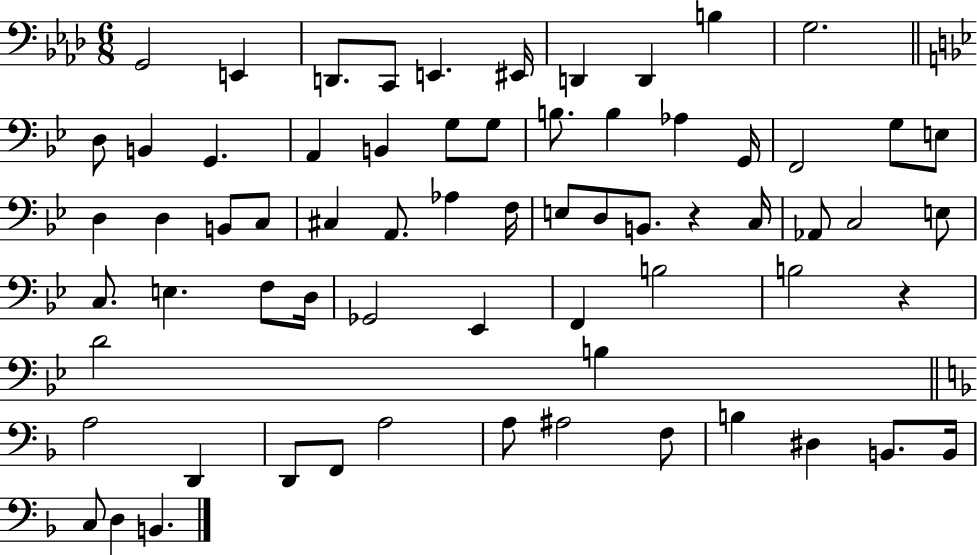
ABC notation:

X:1
T:
M:6/8
L:1/8
K:Ab clef=bass
G,,4 =E,,2 | =D,,3/2 C,, =E,,3 ^E,,/2 | =D,,2 =D,,2 =B,2 | G,6 ||
K:Gm clef=bass
D, =B,,2 G,,3 | A,,2 =B,,2 G, G, | =B,3/2 =B,2 _A,2 G,,/2 | F,,4 G, =E, |
D,2 D,2 =B,, C, | ^C,2 A,,3/2 _A,2 F,/2 | =E, D, =B,,3/2 z2 C,/2 | _A,, C,4 =E, |
C,3/2 =E,3 F, D,/2 | _G,,4 E,,2 | F,,2 =B,4 | =B,4 z2 |
D4 =B,2 ||
K:Dm clef=bass
A,4 D,,2 | D,, F,, A,4 | A, ^A,4 F, | =B,2 ^D,2 =B,,3/2 =B,,/2 |
C, D,2 =B,,3 |]